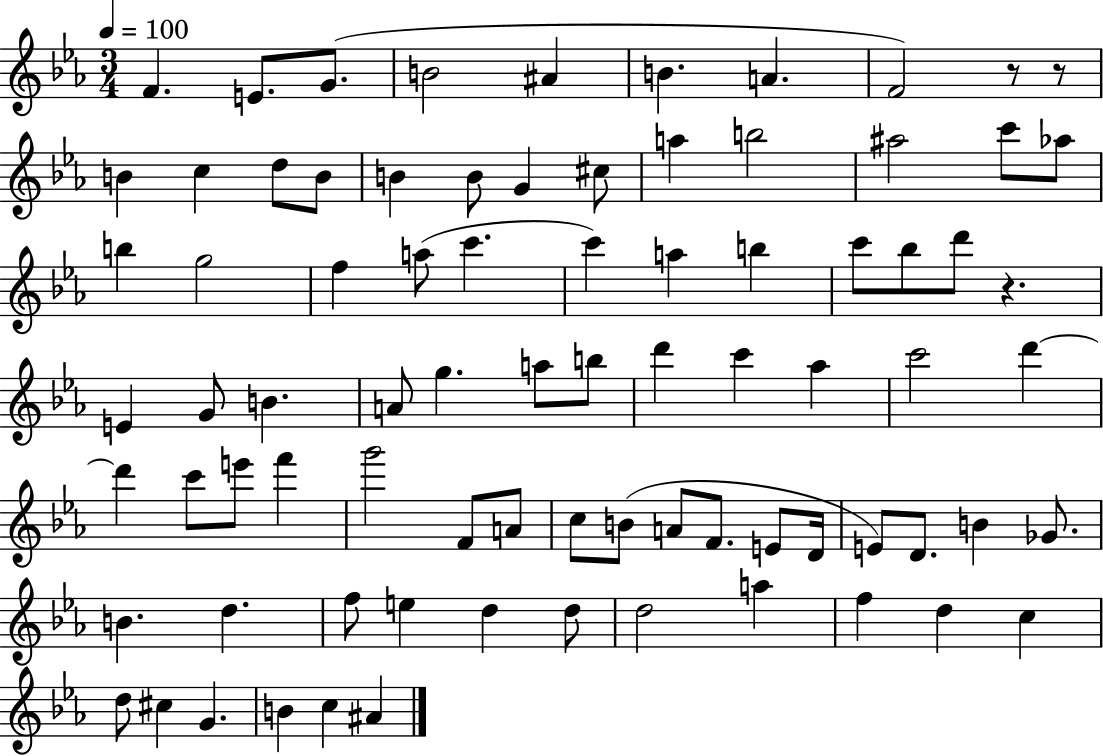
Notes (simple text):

F4/q. E4/e. G4/e. B4/h A#4/q B4/q. A4/q. F4/h R/e R/e B4/q C5/q D5/e B4/e B4/q B4/e G4/q C#5/e A5/q B5/h A#5/h C6/e Ab5/e B5/q G5/h F5/q A5/e C6/q. C6/q A5/q B5/q C6/e Bb5/e D6/e R/q. E4/q G4/e B4/q. A4/e G5/q. A5/e B5/e D6/q C6/q Ab5/q C6/h D6/q D6/q C6/e E6/e F6/q G6/h F4/e A4/e C5/e B4/e A4/e F4/e. E4/e D4/s E4/e D4/e. B4/q Gb4/e. B4/q. D5/q. F5/e E5/q D5/q D5/e D5/h A5/q F5/q D5/q C5/q D5/e C#5/q G4/q. B4/q C5/q A#4/q